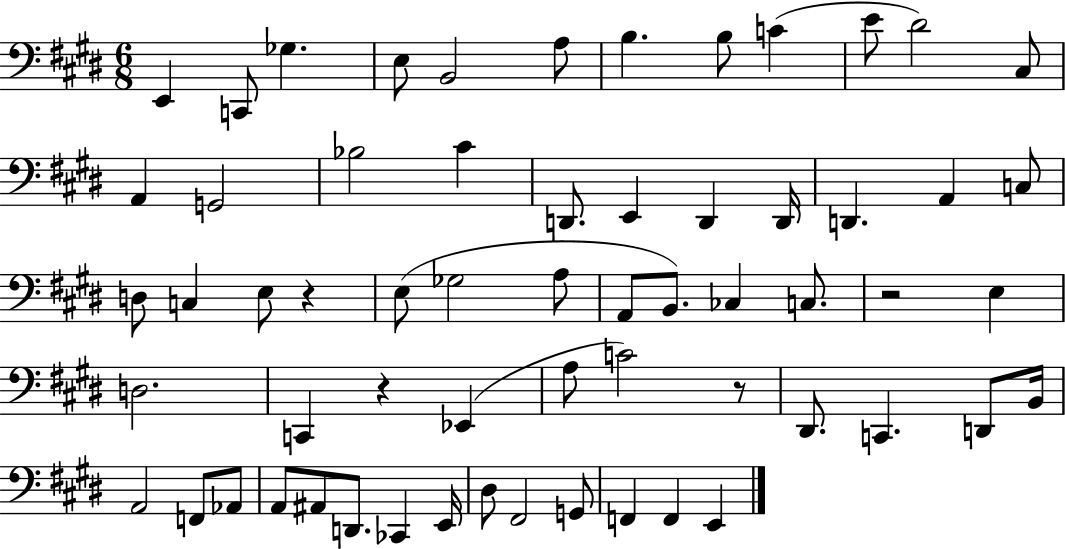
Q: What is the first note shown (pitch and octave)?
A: E2